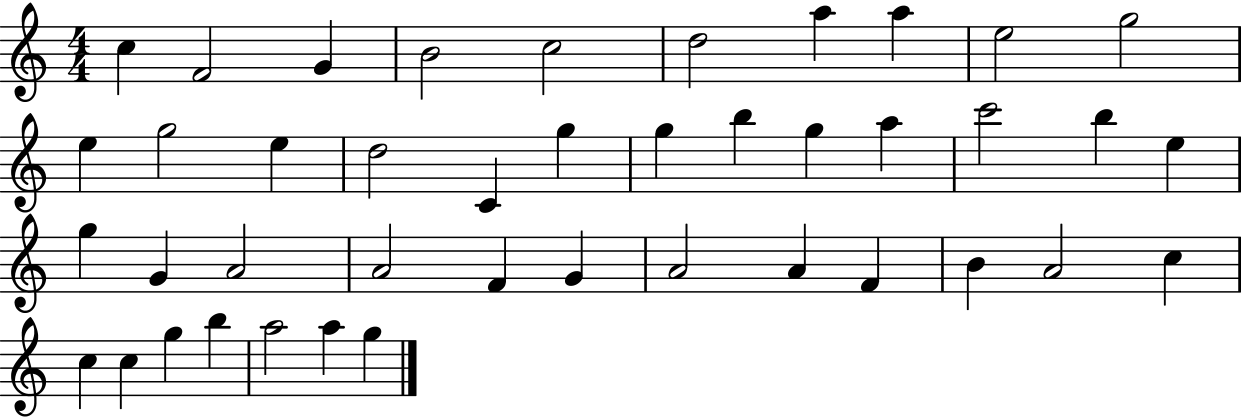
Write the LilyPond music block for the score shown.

{
  \clef treble
  \numericTimeSignature
  \time 4/4
  \key c \major
  c''4 f'2 g'4 | b'2 c''2 | d''2 a''4 a''4 | e''2 g''2 | \break e''4 g''2 e''4 | d''2 c'4 g''4 | g''4 b''4 g''4 a''4 | c'''2 b''4 e''4 | \break g''4 g'4 a'2 | a'2 f'4 g'4 | a'2 a'4 f'4 | b'4 a'2 c''4 | \break c''4 c''4 g''4 b''4 | a''2 a''4 g''4 | \bar "|."
}